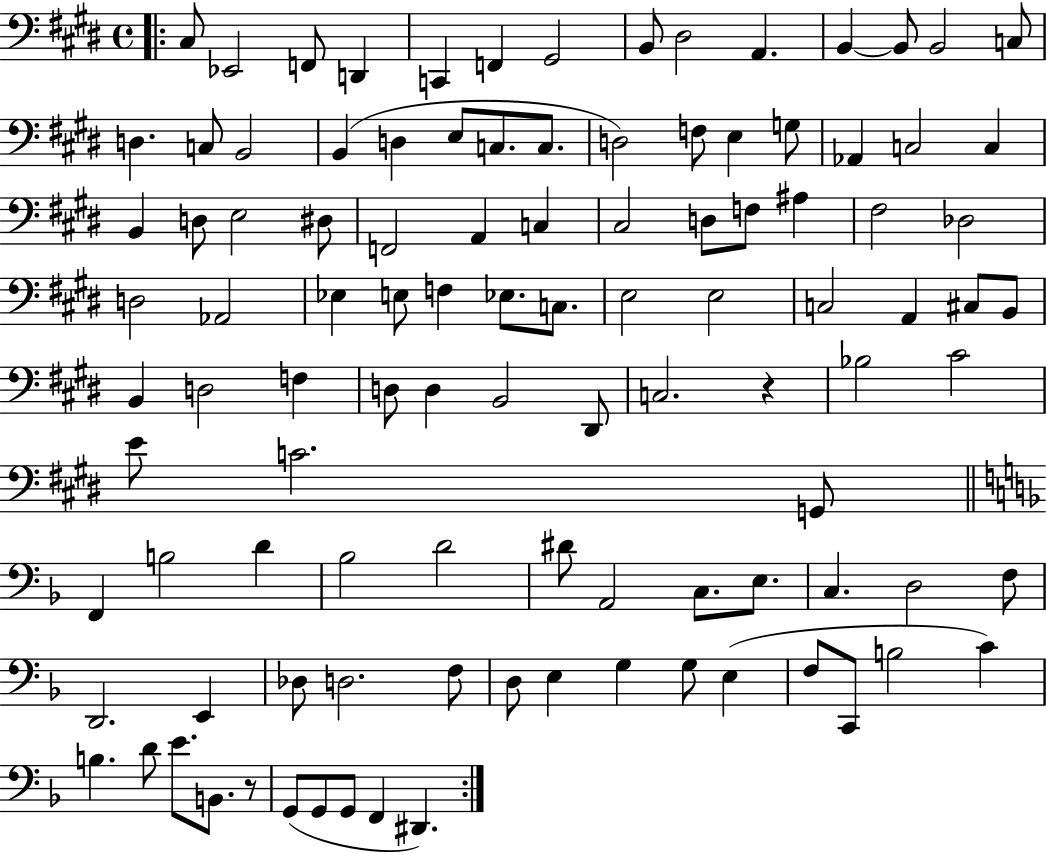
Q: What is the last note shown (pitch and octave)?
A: D#2